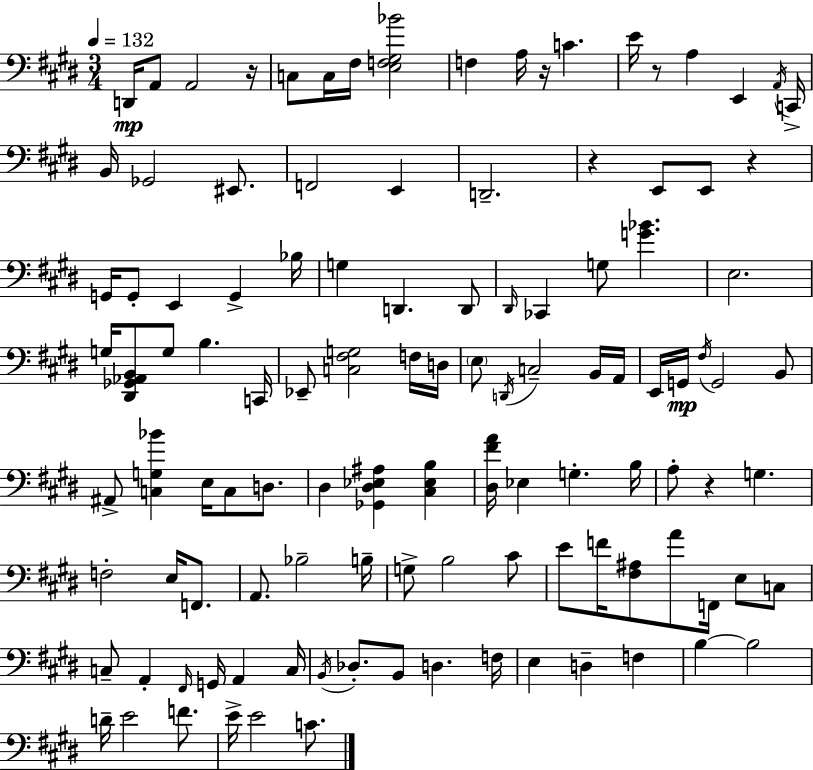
X:1
T:
M:3/4
L:1/8
Q:1/4=132
K:E clef=bass
!mp!=D,,/2 A,, A,,4 z/2 | =C, =C,/2 F,/2 [E,=F,G,_B]4 | =F,2 A,/2 z/2 =C3 | E/2 z A,2 E,,2 {/A,,/2} !accent!=C,,/2 |
B,,/2 _G,,4 ^E,,3/2 | =F,,4 E,,2 | !tenuto!=D,,6 | z2 E,, E,, z2 |
=G,,/2 .=G,, E,,2 !accent!=G,,2 _B,/2 | =G,2 =D,,3 =D,, | {D,,/2} _C,,2 =G, [=G_B]3 | E,6 |
=G,/2 [D,,_G,,_A,,B,,] =G, B,3 =C,,/2 | !tenuto!_E,, [=C,F,=G,]4 =F,/2 =D,/2 | E, {/=D,,/2} !tenuto!=C,4 B,,/2 A,,/2 | E,,/2 !mp!=G,,/2 {/F,/2} =G,,4 B,, |
!accent!^A,, [=C,=G,_B]2 E,/2 =C, =D,3/2 | D,2 [_G,,D,_E,^A,]2 [C,_E,B,]2 | [D,FA]/2 _E,2 .=G,3 B,/2 | .A, z2 =G,3 |
.=F,4 E,/2 =F,,3/2 | A,,3/2 !tenuto!_B,4 !tenuto!=B,/2 | !accent!=G, B,4 C | E =F/2 [^F,^A,] =A =F,,/2 E, =C, |
!tenuto!=C, .A,,2 {F,,/2} =G,,/2 A,,2 =C,/2 | {/B,,/2} ._D,3/2 B,, =D,3 =F,/2 | E,2 !tenuto!=D,2 =F,2 | B,2- B,4 |
!tenuto!=D/2 E4 =F3/2 | !accent!E/2 E4 =C3/2 |]